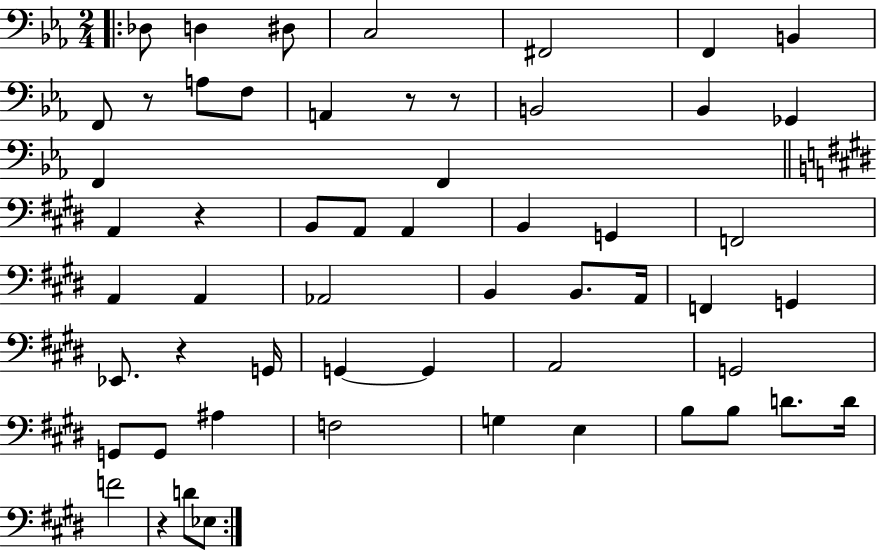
{
  \clef bass
  \numericTimeSignature
  \time 2/4
  \key ees \major
  \repeat volta 2 { \bar ".|:" des8 d4 dis8 | c2 | fis,2 | f,4 b,4 | \break f,8 r8 a8 f8 | a,4 r8 r8 | b,2 | bes,4 ges,4 | \break f,4 f,4 | \bar "||" \break \key e \major a,4 r4 | b,8 a,8 a,4 | b,4 g,4 | f,2 | \break a,4 a,4 | aes,2 | b,4 b,8. a,16 | f,4 g,4 | \break ees,8. r4 g,16 | g,4~ g,4 | a,2 | g,2 | \break g,8 g,8 ais4 | f2 | g4 e4 | b8 b8 d'8. d'16 | \break f'2 | r4 d'8 ees8 | }
}